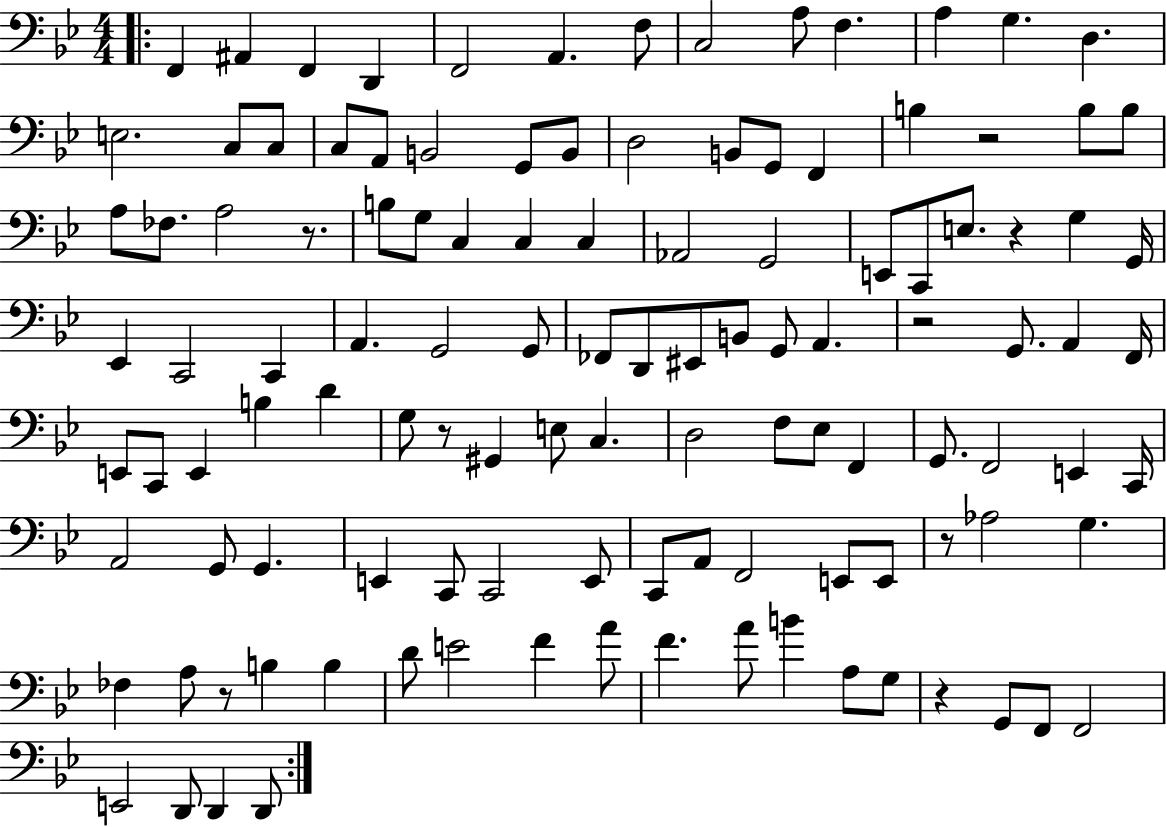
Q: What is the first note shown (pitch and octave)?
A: F2